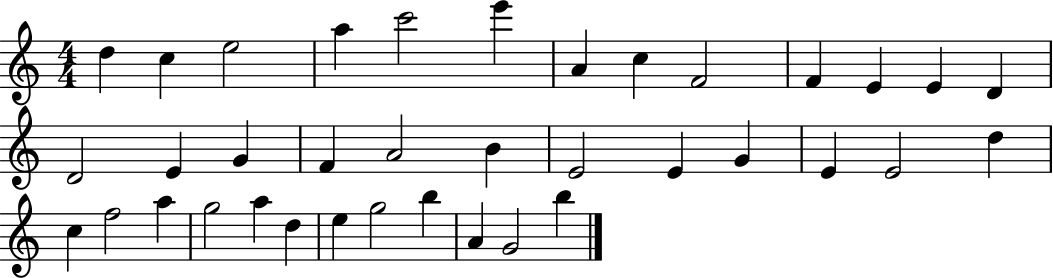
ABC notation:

X:1
T:
M:4/4
L:1/8
K:C
d2 c2 e4 | a2 c'4 e'2 | A2 c2 F4 | F2 E2 E2 D2 |
D4 E2 G2 | F2 A4 B2 | E4 E2 G2 | E2 E4 d2 |
c2 f4 a2 | g4 a2 d2 | e2 g4 b2 | A2 G4 b2 |]